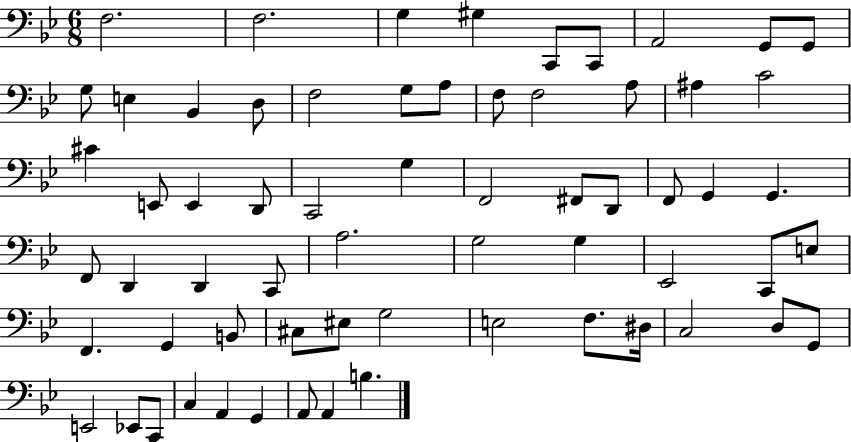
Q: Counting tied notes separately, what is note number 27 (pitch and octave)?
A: G3